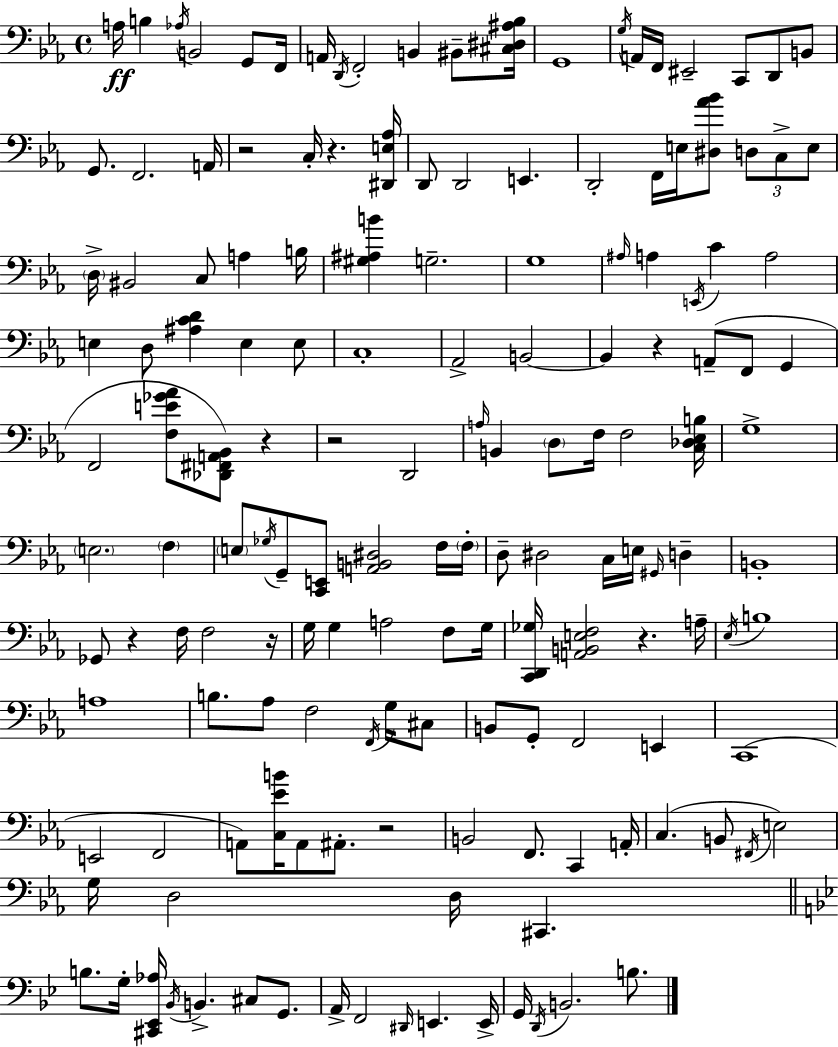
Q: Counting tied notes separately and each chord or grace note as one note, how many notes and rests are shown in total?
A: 155